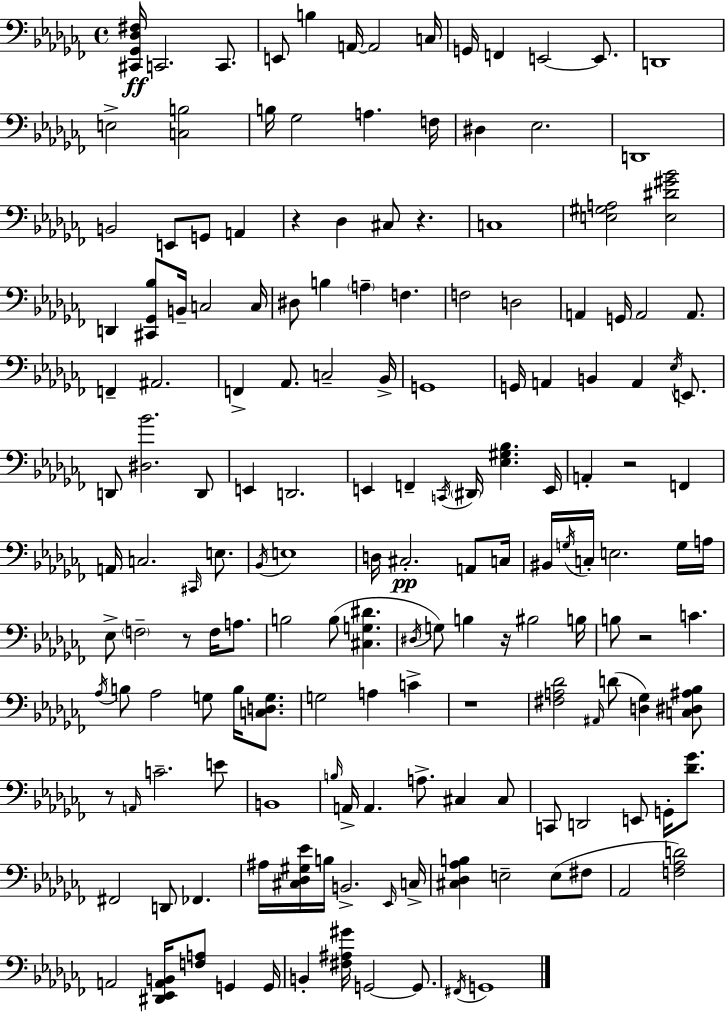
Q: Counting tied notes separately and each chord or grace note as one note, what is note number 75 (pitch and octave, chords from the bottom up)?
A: C#2